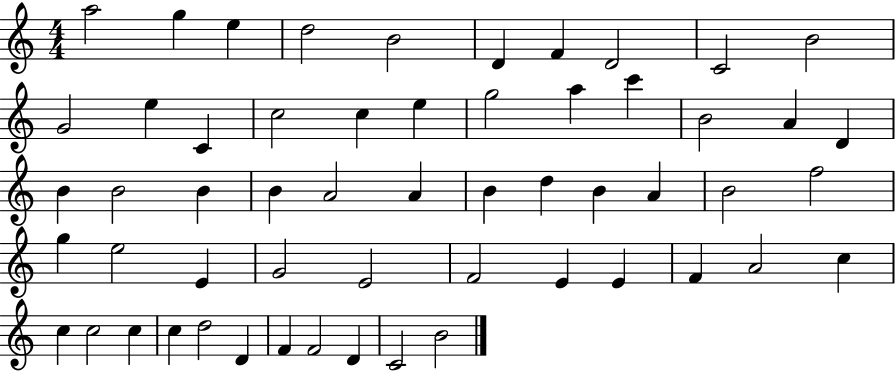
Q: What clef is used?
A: treble